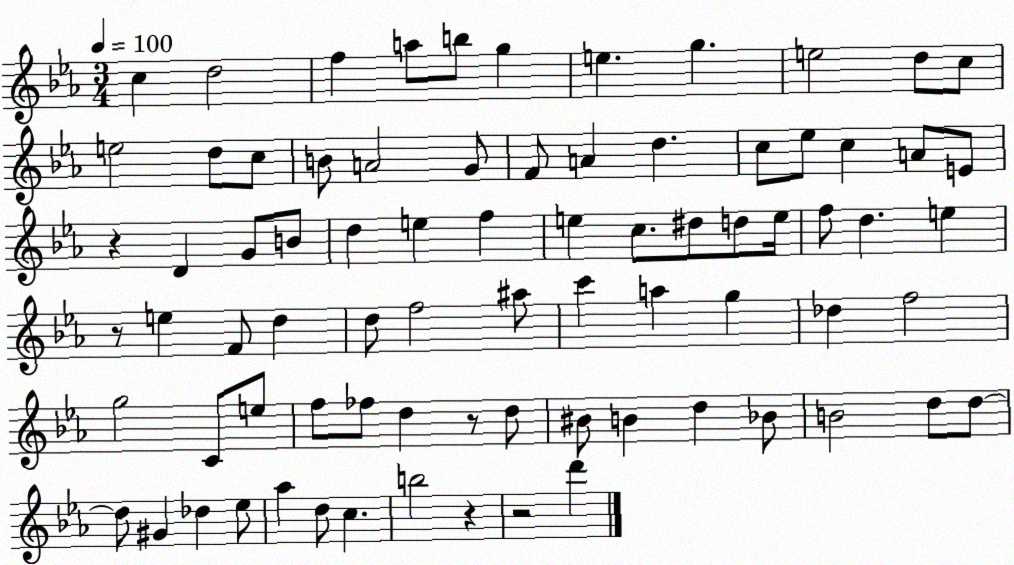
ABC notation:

X:1
T:
M:3/4
L:1/8
Q:1/4=100
K:Eb
c2 d4 | f2 =a =b g2 | =e3 g3 | =e4 d c |
=e4 d c | =B =A4 G | F =A2 d3 | c e c2 =A =E |
z2 D2 G =B | d2 =e2 f2 | =e2 c3/2 ^d =d =e/2 | f d3 =e2 |
z =e2 F d2 | d f4 ^a | c'2 =a2 g2 | _d2 f4 |
g4 C =e | f _f d2 z d | ^B =B2 d2 _B | =B4 d d- |
d ^G2 _d2 e | a2 d c3 | =b4 z2 | z4 d'2 |]